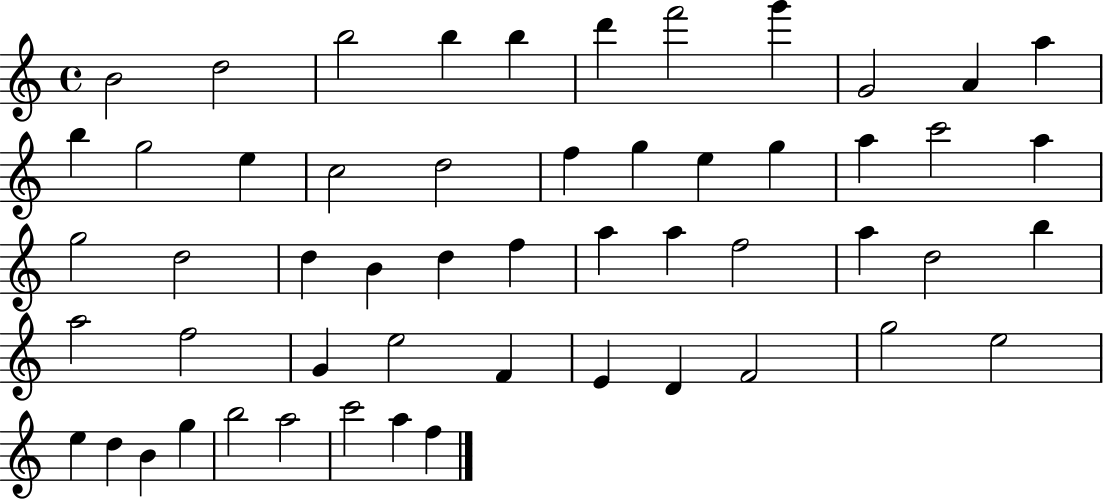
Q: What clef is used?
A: treble